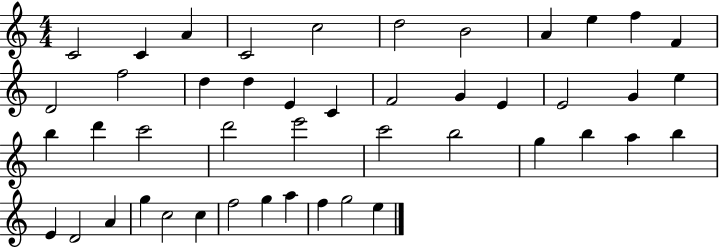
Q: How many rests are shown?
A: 0